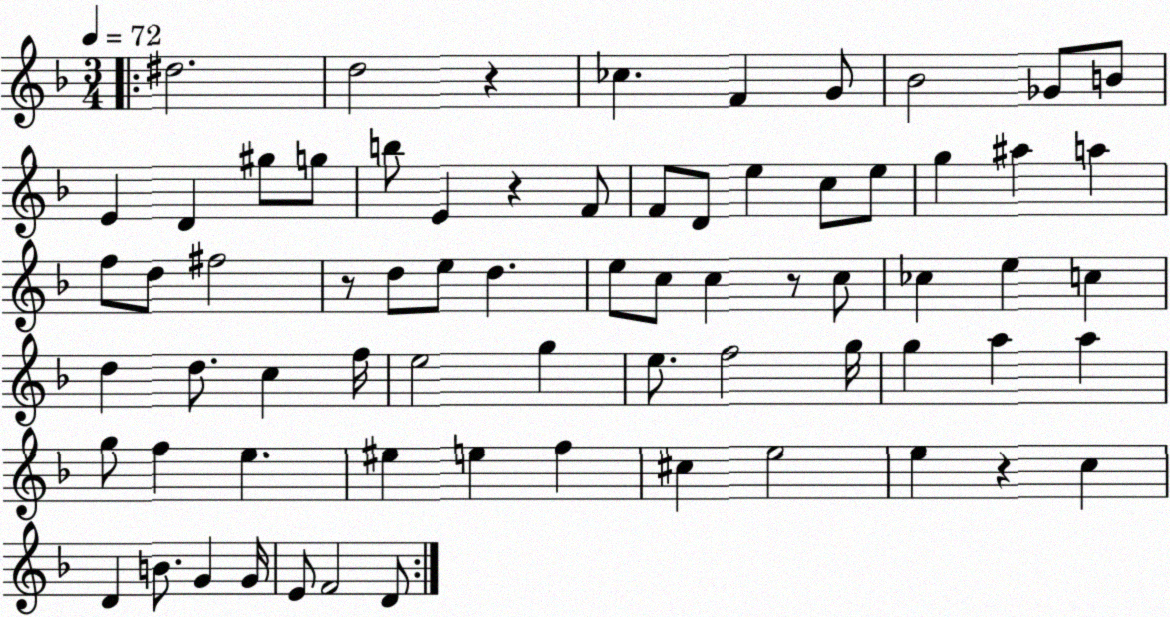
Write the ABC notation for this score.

X:1
T:
M:3/4
L:1/8
Q:1/4=72
K:F
|: ^d6 | d4 z2 | _c3 F2 G | B4 _G =B |
E2 D2 ^g =g | =b E2 z2 F | F D e2 c e | g2 ^a2 =a2 |
f d ^f4 | z d e d3 | e c c2 z c | _c2 e2 =c2 |
d2 d3/2 c2 f/2 | e4 g2 | e3/2 f4 g/2 | g2 a2 a2 |
g f2 e3 | ^e2 =e2 f2 | ^c2 e4 | e2 z2 c2 |
D2 =B3/2 G2 G/2 | E F4 D :|